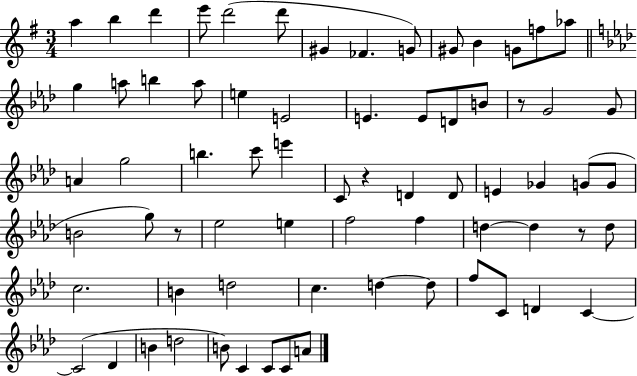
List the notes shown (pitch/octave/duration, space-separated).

A5/q B5/q D6/q E6/e D6/h D6/e G#4/q Fb4/q. G4/e G#4/e B4/q G4/e F5/e Ab5/e G5/q A5/e B5/q A5/e E5/q E4/h E4/q. E4/e D4/e B4/e R/e G4/h G4/e A4/q G5/h B5/q. C6/e E6/q C4/e R/q D4/q D4/e E4/q Gb4/q G4/e G4/e B4/h G5/e R/e Eb5/h E5/q F5/h F5/q D5/q D5/q R/e D5/e C5/h. B4/q D5/h C5/q. D5/q D5/e F5/e C4/e D4/q C4/q C4/h Db4/q B4/q D5/h B4/e C4/q C4/e C4/e A4/e